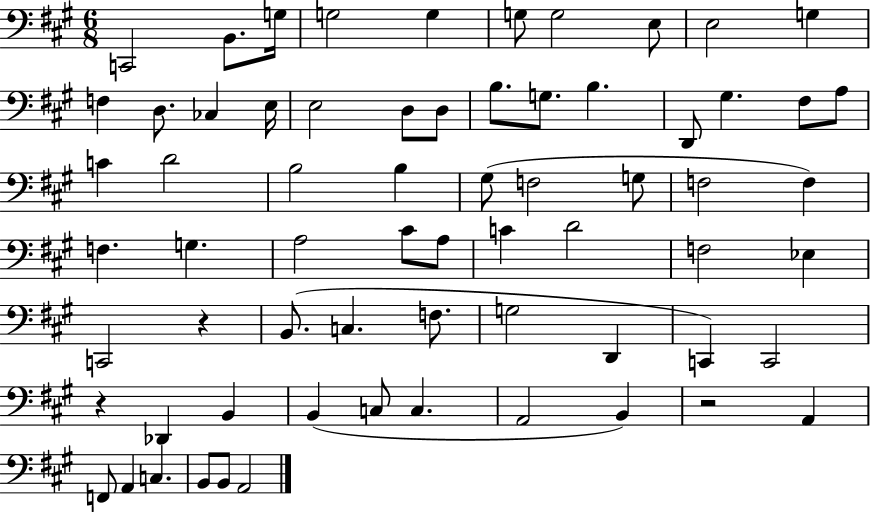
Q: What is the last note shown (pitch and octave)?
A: A2